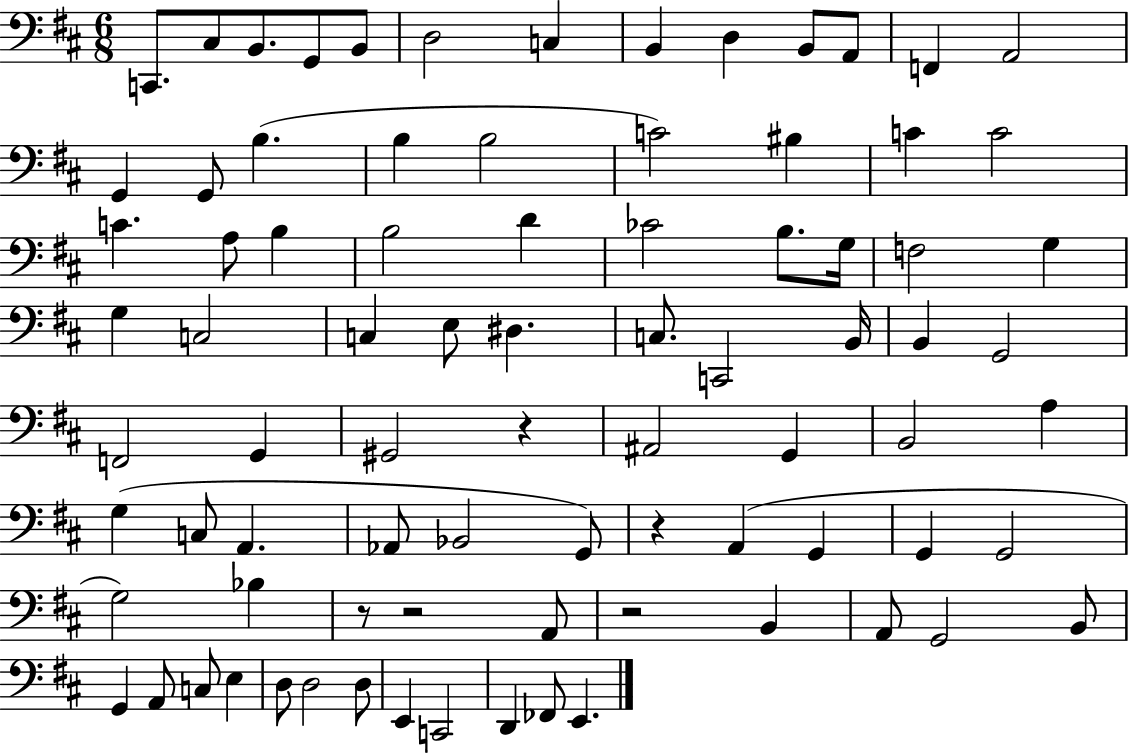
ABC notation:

X:1
T:
M:6/8
L:1/8
K:D clef=bass
=C,,3/2 ^C, B,,3/2 G,, B,, | D,4 =C,2 | B,,2 D,2 B,, A,, | =F,,2 A,,4 |
G,,2 G,, (B,3 | B,2 B,4 | =C4) ^B,2 | =C2 =C4 |
=C3 A, B,2 | B,4 D2 | _C4 B,3/2 G,/2 | =F,4 G,2 |
G,2 =C,4 | =C,2 E, ^D,3 | =C,3/2 =C,,4 B,,/2 | B,,2 G,,4 |
=F,,4 G,,2 | ^G,,4 z2 | ^A,,4 G,,2 | B,,4 A,2 |
(G,2 =C, A,,3 | _A,, _B,,4 G,,) | z2 (A,,2 G,,2 | G,,2 G,,4 |
G,4) _B,2 | z z4 A,, | z4 B,,2 | A,, G,,4 B,, |
G,,2 A,, =C, E,2 | D, D,4 D, | E,,2 =C,,4 | D,,2 _F,, E,,3 |]